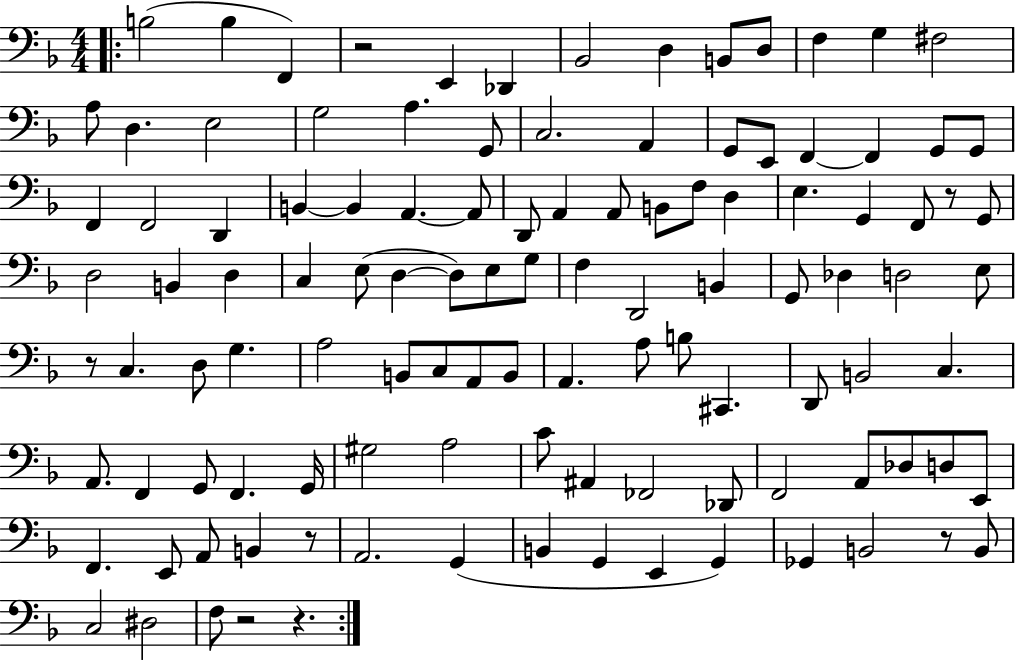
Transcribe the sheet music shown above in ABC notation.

X:1
T:
M:4/4
L:1/8
K:F clef=bass
|: (=B,4 =B,2 F,,2) | z4 E,,2 _D,,2 | B,,4 D,2 =B,, D, | F,2 G,2 ^F,4 |
A, D,3 E,4 | G,4 A,3 G,, | C,6 A,,2 | G,, E,, F,,2- F,,2 G,, G,, |
F,,2 F,,4 D,,2 | =B,,2- =B,,2 A,,3- A,, | D,, A,,2 A,, =B,, F, D,2 | E,3 G,,2 F,, z G,, |
D,4 =B,,2 D,2 | C,2 (E, D,2- D,) E, G, | F,2 D,,4 =B,,2 | G,, _D,2 =D,4 E, |
z C,3 D, G,3 | A,4 =B,, C, A,, =B,, | A,,3 A, =B, ^C,,3 | D,, =B,,4 C,3 |
A,,3/2 F,,2 G,, F,,3 G,,/2 | ^G,4 A,4 | C ^A,,2 _F,,4 _D,, | F,,4 A,, _D, =D, E,, |
F,,3 E,, A,, =B,,2 z | A,,6 (G,,2 | =B,,2 G,,2 E,,2 G,,2) | _G,,2 =B,,4 z =B,, |
C,4 ^D,4 | F, z4 z3 :|